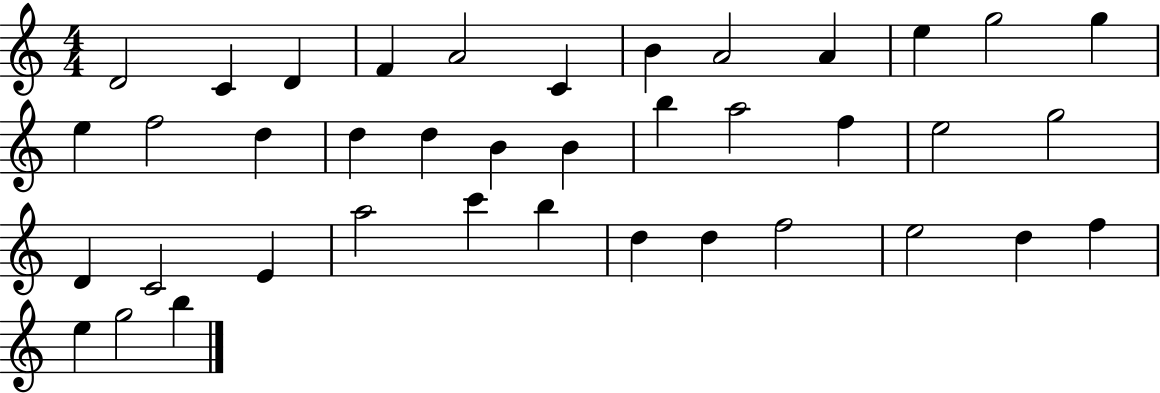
D4/h C4/q D4/q F4/q A4/h C4/q B4/q A4/h A4/q E5/q G5/h G5/q E5/q F5/h D5/q D5/q D5/q B4/q B4/q B5/q A5/h F5/q E5/h G5/h D4/q C4/h E4/q A5/h C6/q B5/q D5/q D5/q F5/h E5/h D5/q F5/q E5/q G5/h B5/q